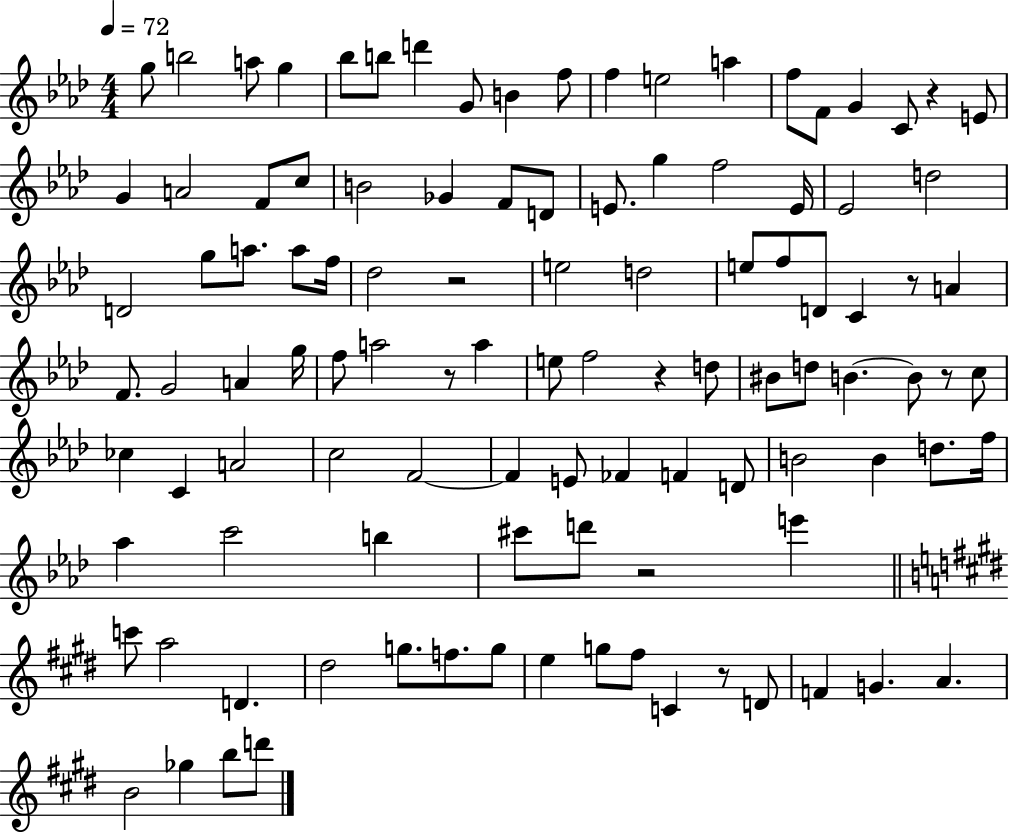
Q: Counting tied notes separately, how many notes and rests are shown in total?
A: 107